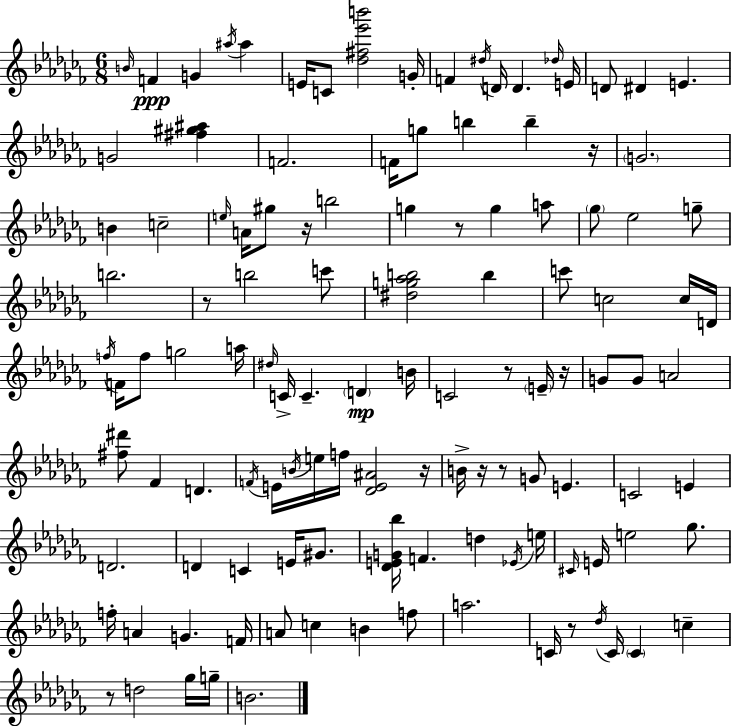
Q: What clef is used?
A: treble